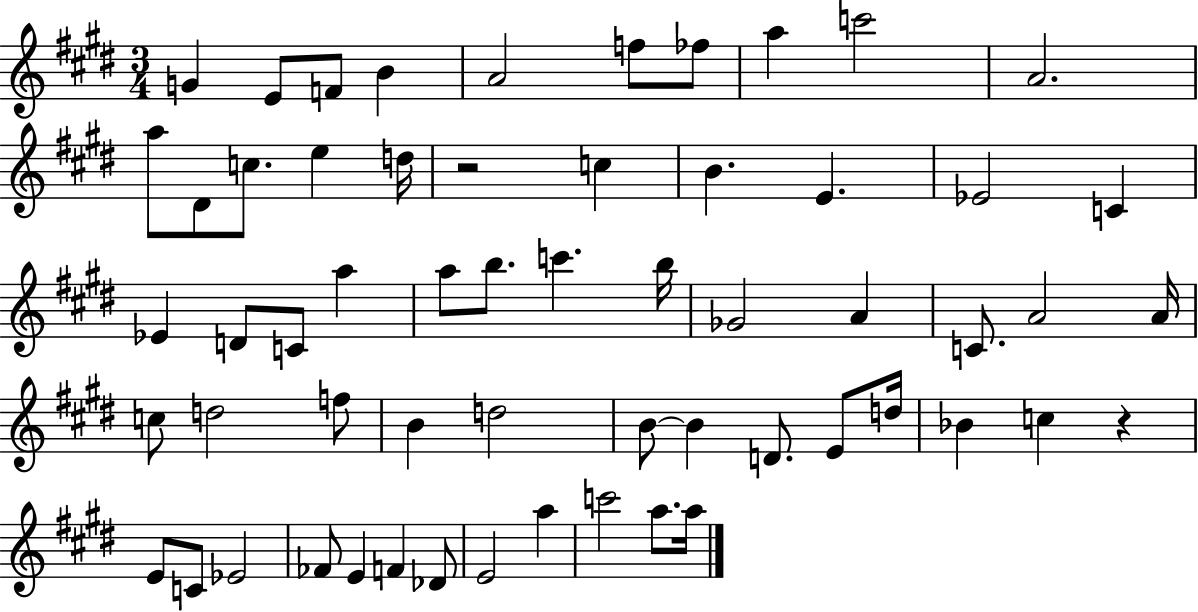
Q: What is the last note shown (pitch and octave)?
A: A5